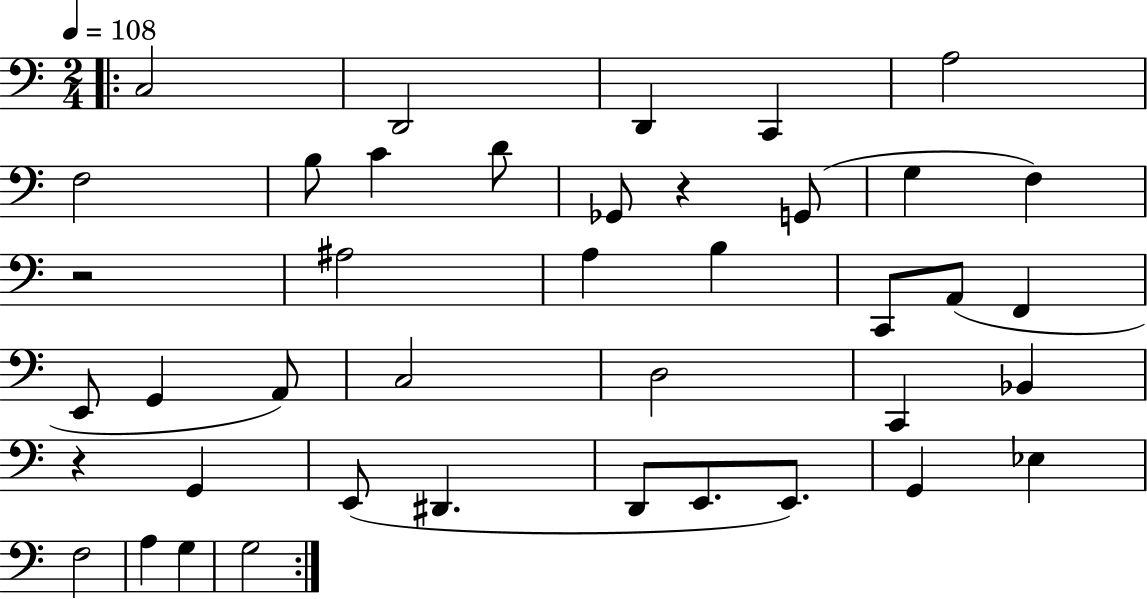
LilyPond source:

{
  \clef bass
  \numericTimeSignature
  \time 2/4
  \key c \major
  \tempo 4 = 108
  \repeat volta 2 { \bar ".|:" c2 | d,2 | d,4 c,4 | a2 | \break f2 | b8 c'4 d'8 | ges,8 r4 g,8( | g4 f4) | \break r2 | ais2 | a4 b4 | c,8 a,8( f,4 | \break e,8 g,4 a,8) | c2 | d2 | c,4 bes,4 | \break r4 g,4 | e,8( dis,4. | d,8 e,8. e,8.) | g,4 ees4 | \break f2 | a4 g4 | g2 | }
}